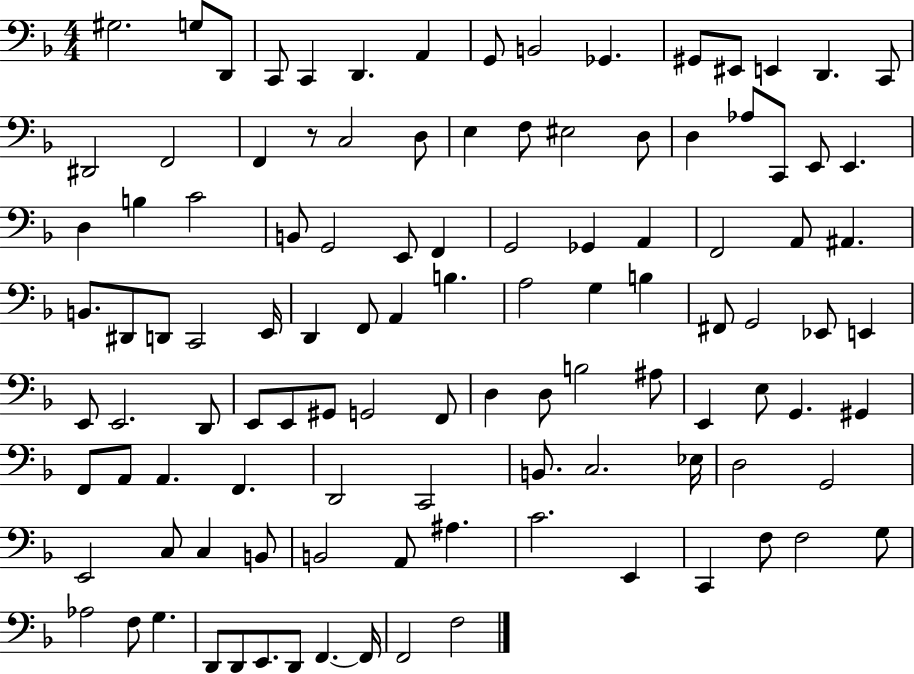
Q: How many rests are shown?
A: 1